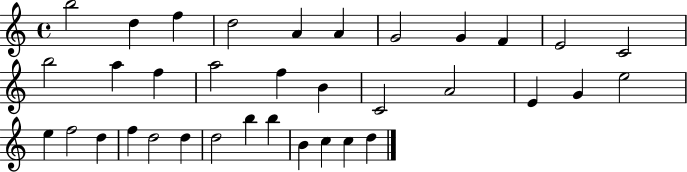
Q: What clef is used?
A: treble